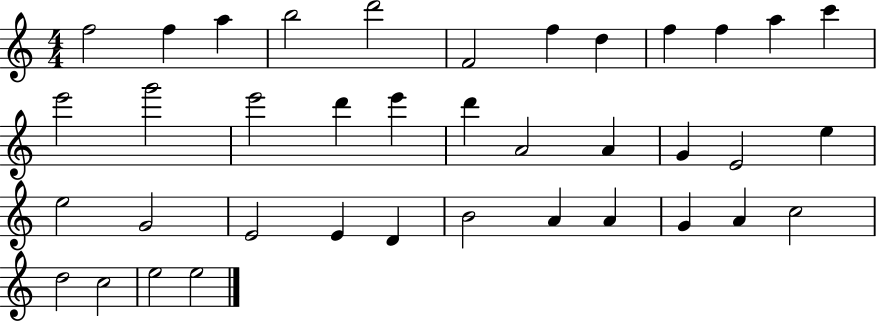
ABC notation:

X:1
T:
M:4/4
L:1/8
K:C
f4 f2 a2 | b4 d'4 | F4 f2 d2 | f2 f2 a2 c'2 |
e'4 g'4 | e'4 d'2 e'2 | d'2 A4 A2 | G2 E4 e2 |
e4 G4 | E4 E2 D2 | B4 A2 A2 | G2 A2 c4 |
d4 c4 | e4 e4 |]